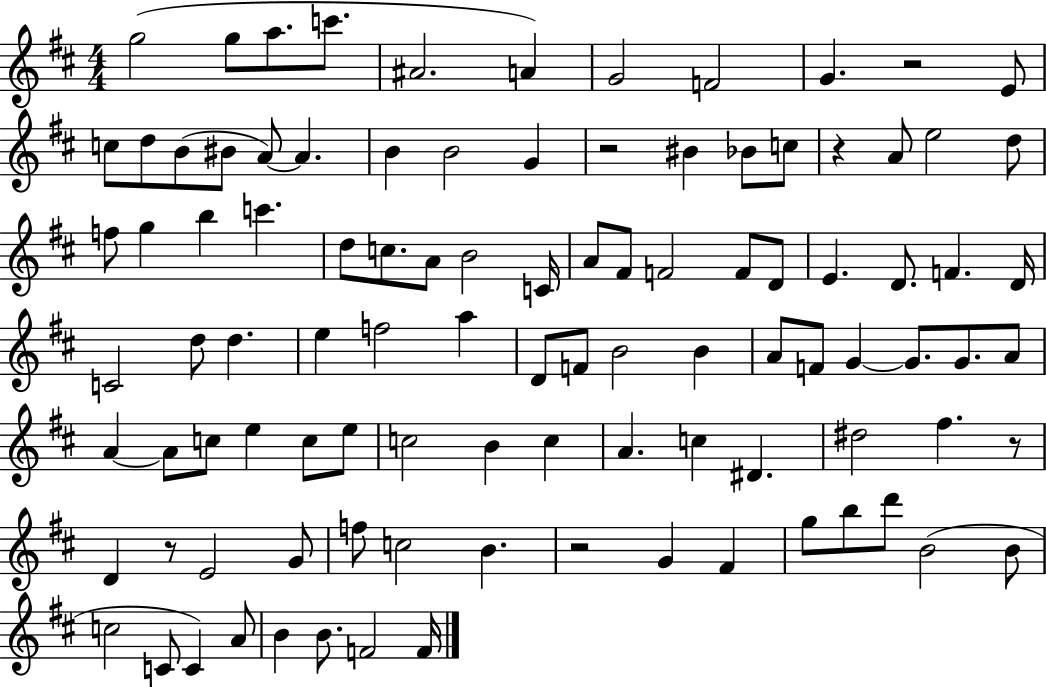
G5/h G5/e A5/e. C6/e. A#4/h. A4/q G4/h F4/h G4/q. R/h E4/e C5/e D5/e B4/e B#4/e A4/e A4/q. B4/q B4/h G4/q R/h B#4/q Bb4/e C5/e R/q A4/e E5/h D5/e F5/e G5/q B5/q C6/q. D5/e C5/e. A4/e B4/h C4/s A4/e F#4/e F4/h F4/e D4/e E4/q. D4/e. F4/q. D4/s C4/h D5/e D5/q. E5/q F5/h A5/q D4/e F4/e B4/h B4/q A4/e F4/e G4/q G4/e. G4/e. A4/e A4/q A4/e C5/e E5/q C5/e E5/e C5/h B4/q C5/q A4/q. C5/q D#4/q. D#5/h F#5/q. R/e D4/q R/e E4/h G4/e F5/e C5/h B4/q. R/h G4/q F#4/q G5/e B5/e D6/e B4/h B4/e C5/h C4/e C4/q A4/e B4/q B4/e. F4/h F4/s